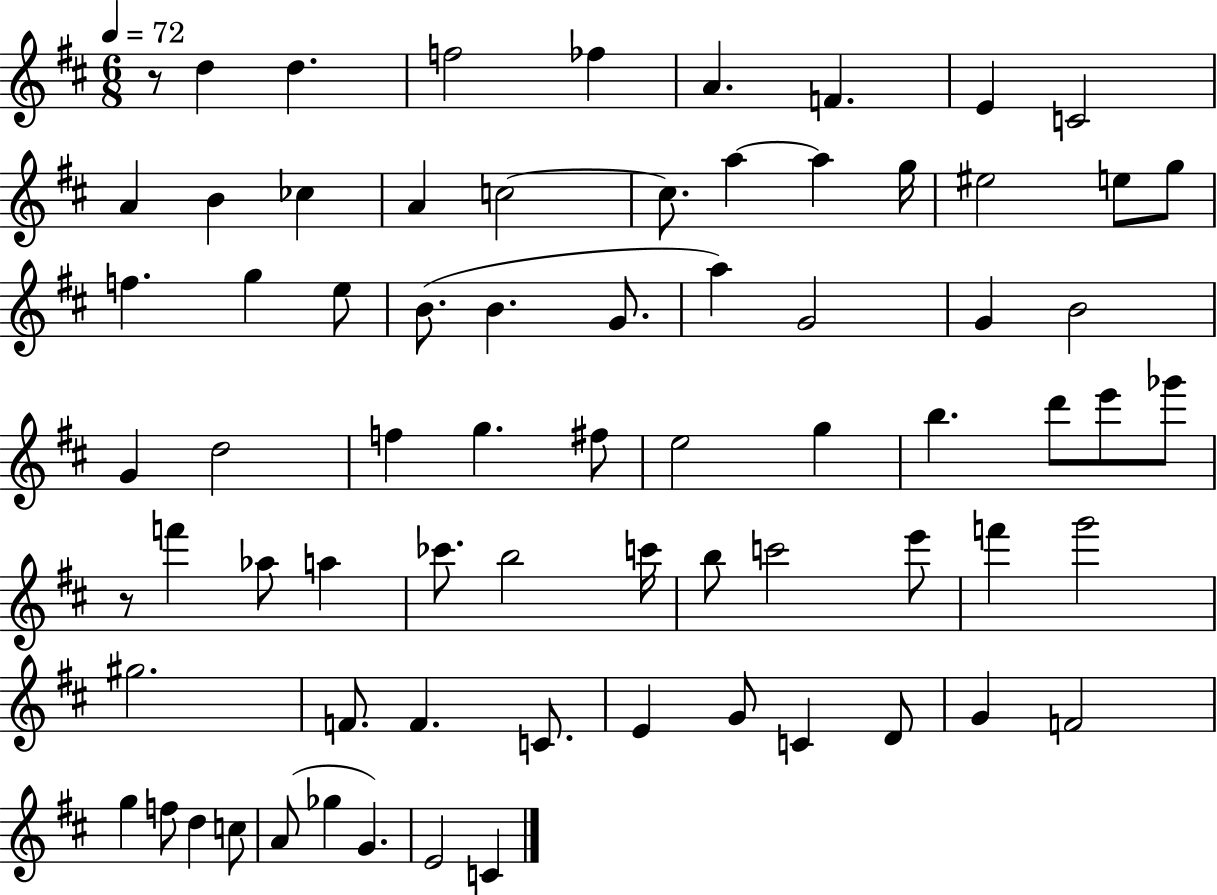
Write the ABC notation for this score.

X:1
T:
M:6/8
L:1/8
Q:1/4=72
K:D
z d2 d3 | =f4 _f2 | A3 =F3 | E2 =C4 |
A2 B2 _c2 | A2 =c4- | =c3/2 a2- a2 g/2 | ^e4 =e g |
=f3 g2 e | (B3/2 B3 G3/2 | a2) G4 | G2 B4 |
G2 d4 | =f2 g3 ^f | e4 g2 | b3 d' e' _g' |
z =f'2 _a =a2 | _c'3/2 b4 =c'/2 | b =c'4 e' | =f'2 g'4 |
^g6 | =F3/2 =F3 =C3/2 | E2 G =C2 D | G2 =F4 |
g2 =f d2 =c | (A _g2 =G3) | E4 =C2 |]